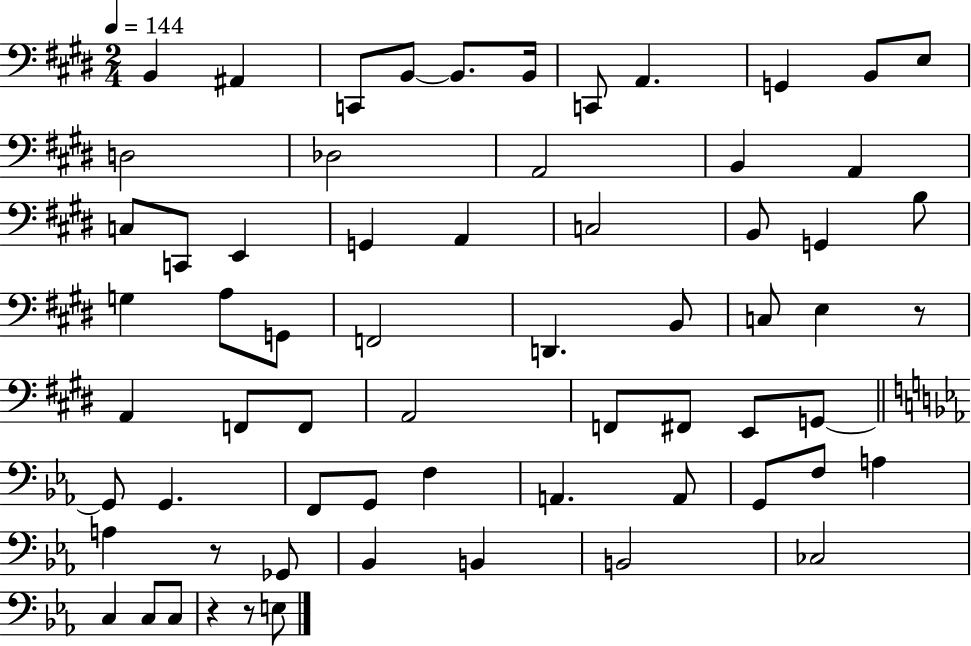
B2/q A#2/q C2/e B2/e B2/e. B2/s C2/e A2/q. G2/q B2/e E3/e D3/h Db3/h A2/h B2/q A2/q C3/e C2/e E2/q G2/q A2/q C3/h B2/e G2/q B3/e G3/q A3/e G2/e F2/h D2/q. B2/e C3/e E3/q R/e A2/q F2/e F2/e A2/h F2/e F#2/e E2/e G2/e G2/e G2/q. F2/e G2/e F3/q A2/q. A2/e G2/e F3/e A3/q A3/q R/e Gb2/e Bb2/q B2/q B2/h Cb3/h C3/q C3/e C3/e R/q R/e E3/e